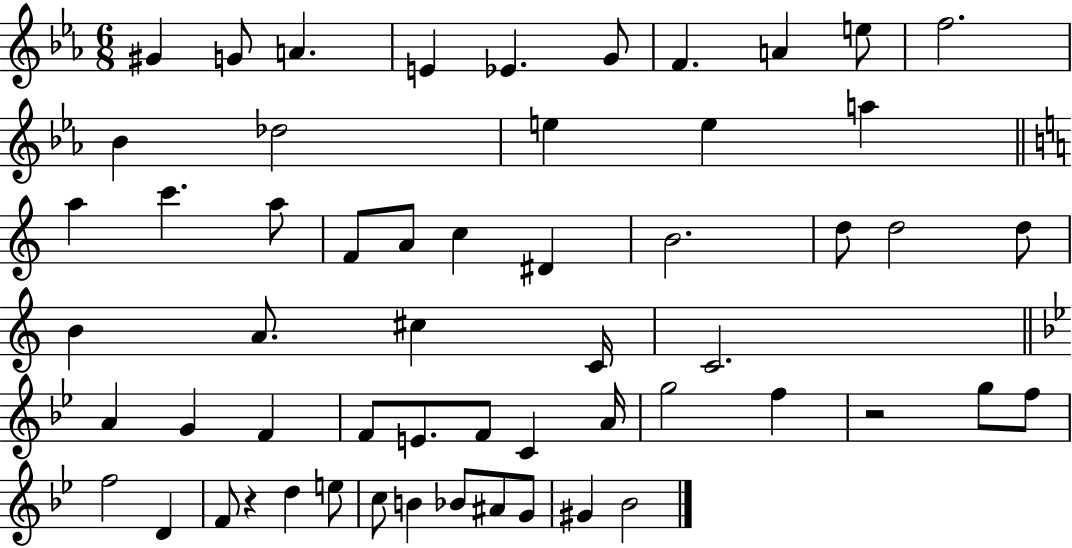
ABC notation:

X:1
T:
M:6/8
L:1/8
K:Eb
^G2 =G =A3 | =E2 _E3 G | F3 =A2 =e | f6 |
B2 _d4 | =e2 =e2 =a2 ||
K:C
a2 c'3 a | F A c2 ^D2 | B6 | d d4 d |
B2 A3/2 ^c2 =C/2 | C6 ||
K:Bb
A2 G2 F2 | F =E3/2 F C2 A/2 | g4 f2 | z4 g f |
f4 D2 | F z2 d2 =e | c =B2 _B ^A G | ^G2 B4 |]